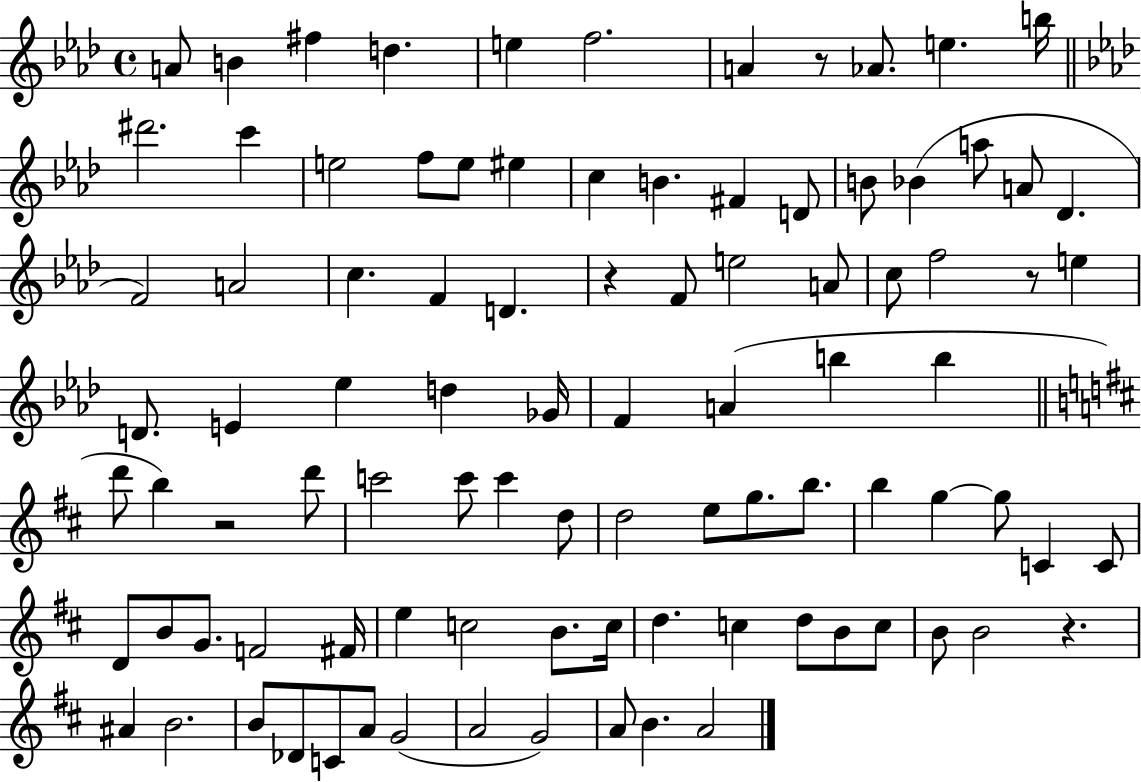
X:1
T:
M:C
L:1/8
K:Ab
=A =B2 ^f2 =d3 | =e2 f6 | =A2 z _A3/2 =e3 =b/2 ||
K:Ab
^d'6 c'2 | =e4 f =e ^e2 | c2 =B3 ^F2 =D | =B (_B2 =a =A D3 |
F4) =A4 | c3 F2 =D3 | z2 F =e4 =A | c f4 z =e2 |
=D3/2 =E2 _e2 =d2 _G/2 | F2 (=A2 =b2 =b2 ||
K:D
d' b2) z4 d' | =c'4 =c' =c'2 d | d4 e g3/2 b3/2 | b2 g2- g =C2 =C |
D B G3/2 =F4 ^F/2 | e2 =c4 B3/2 =c/2 | d3 =c2 d B =c | B B4 z3 |
^A2 B6 | B _D =C A (G4 | A4 G4) | A B3 A4 |]